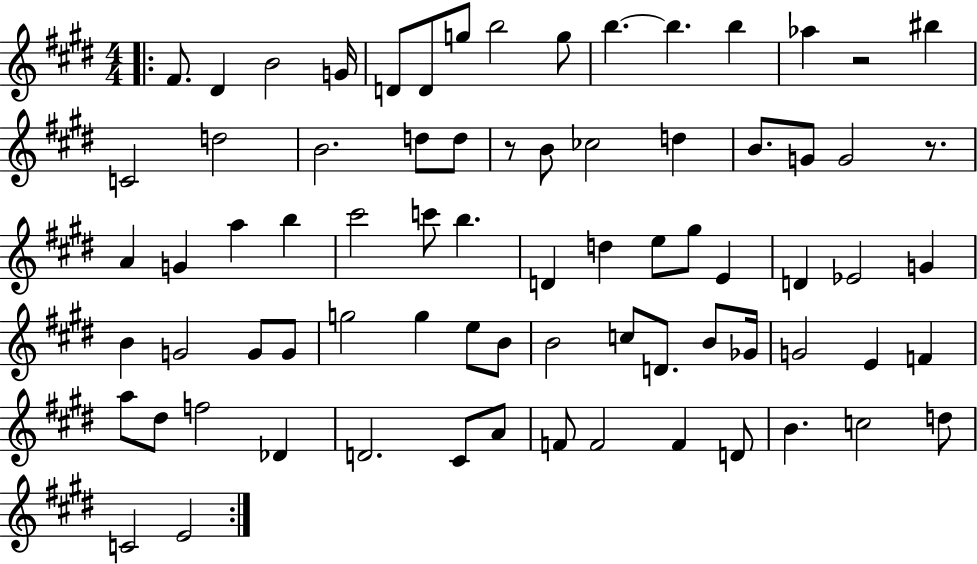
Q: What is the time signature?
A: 4/4